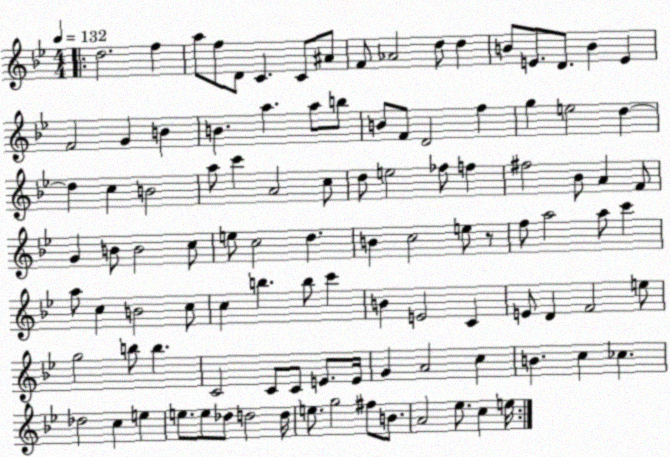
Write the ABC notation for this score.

X:1
T:
M:4/4
L:1/8
Q:1/4=132
K:Bb
|: d6 f2 | a f D C3 C ^A | F _A4 d d2 | =B =E3/2 D3/2 =B2 =E2 |
F4 G2 =B2 | =B3 a3 a =b | =B F D4 f2 | g2 =e4 d2- |
d2 c2 =B4 | a c'2 A4 c | d =e4 _f =f2 | ^f4 B A2 =F |
G2 =B =B4 c | =e c4 d3 | =B2 c4 =e z | f a4 a c'2 |
a c2 =B4 c | c2 =b3 =b c'2 | =B2 =E4 C2 | =E D2 F4 =e |
g4 =b =b3 | C4 C C =E3/2 =E/2 | G2 A4 c2 | =B3 c2 _c3 |
_d4 c2 =e2 | =e3/2 =e _d =d4 =d/2 | =e3/2 g4 ^f =B3/2 | A4 e3/2 c2 =e/2 :|